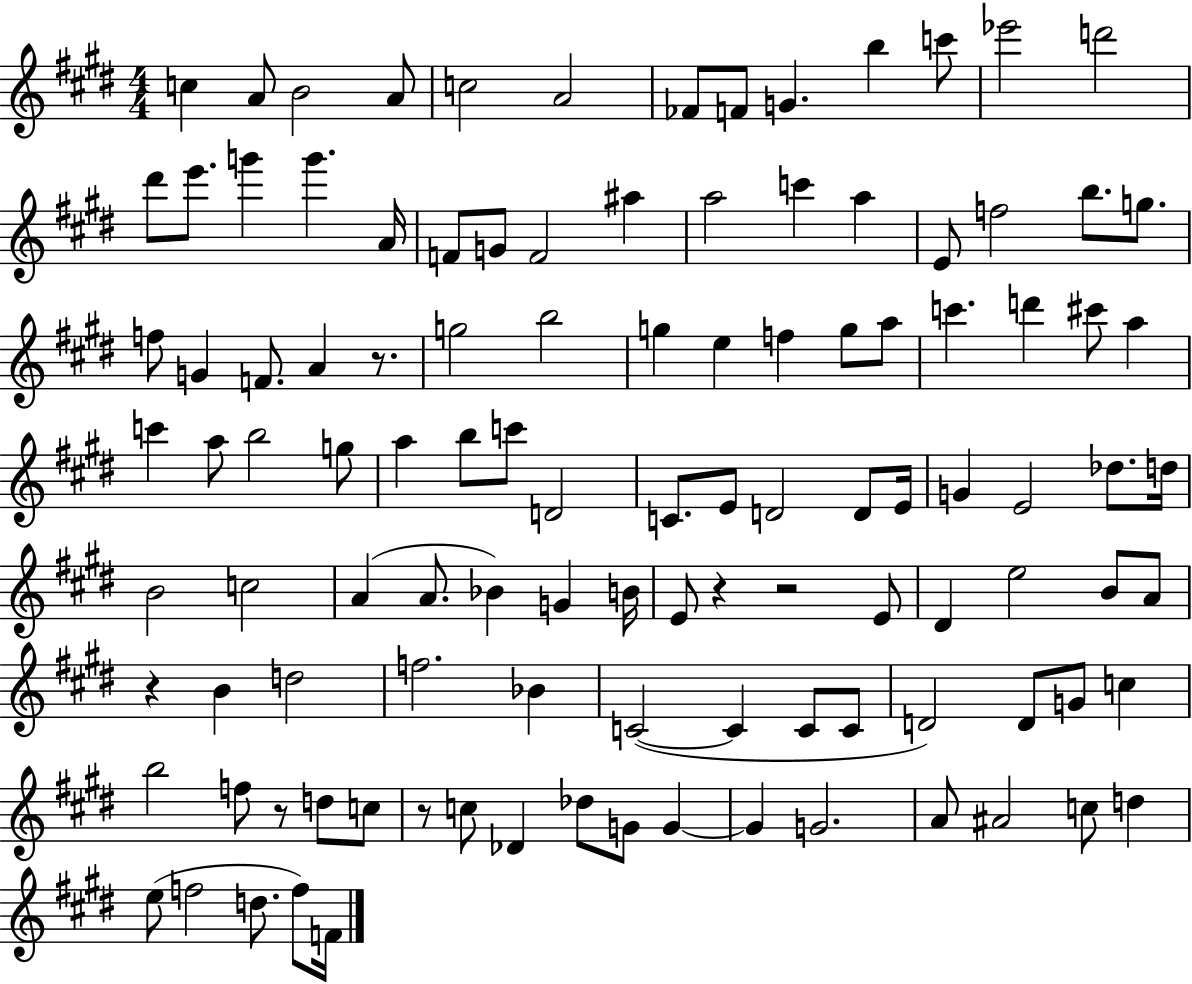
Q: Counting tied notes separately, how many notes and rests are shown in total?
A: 112